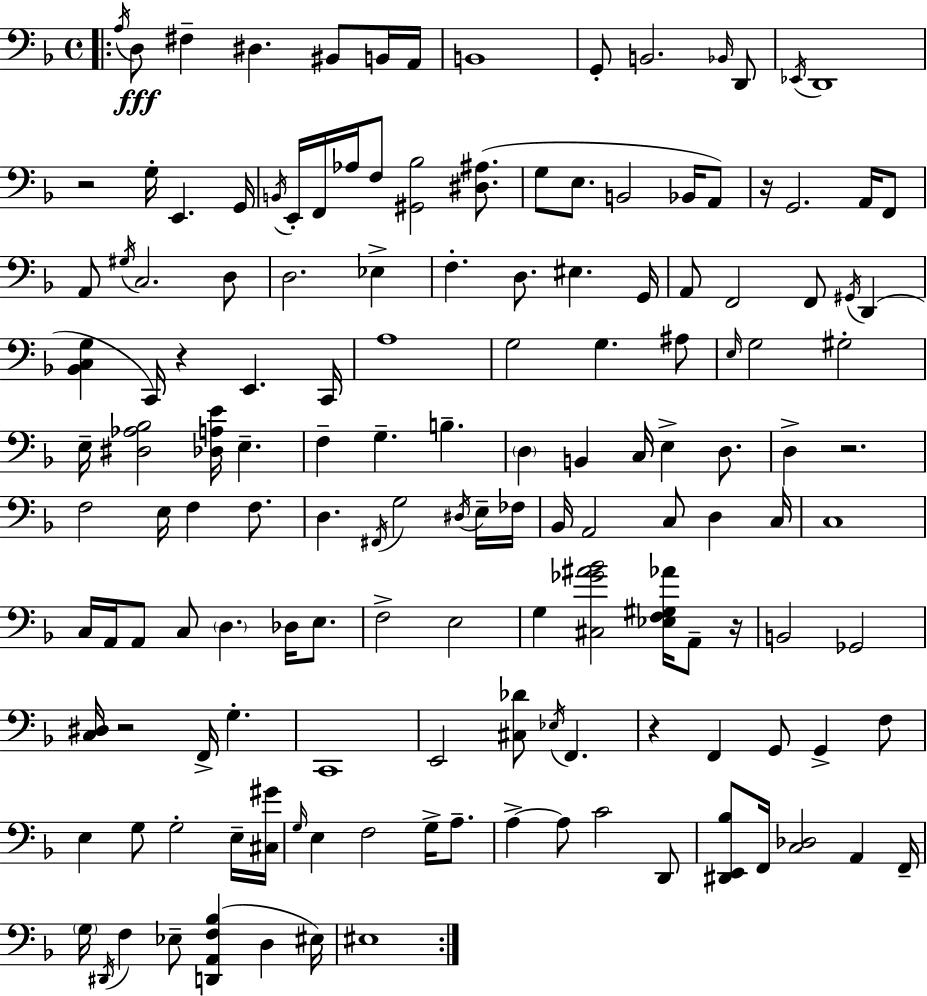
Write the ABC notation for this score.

X:1
T:
M:C
L:1/8
K:F clef=bass
|: {/A,/2} !fff!D, !tenuto!^F,2 ^D,3 ^B,, =B,,/2 A,,/2 | =B,,8 | .G,, =B,,6 {_B,,/2} D,, | {/_E,,/2} D,,8 |
z4 .G,/2 E,,3 G,,/2 | {/=B,,/2} .E,,/2 F,,/2 _A,/2 F, [^G,,_B,]4 ([^D,^A,]3/2 | G, E,3/2 =B,,4 _B,,/2 A,,) | z/2 G,,6 A,,/2 F,, |
A,, {/^G,/2} C,6 D, | D,6 !accent!_E,2 | .F,3 D,3/2 ^E,3 G,,/2 | A,, F,,4 F,, {/^G,,/2} (D,,2 |
[B,,C,G,]2 C,,/2) z2 E,,3 C,,/2 | A,8 | G,4 G,3 ^A, | {E,/2} G,4 .^G,4 |
!tenuto!E,/2 [^D,_A,B,]4 [_D,=A,E]/2 !tenuto!E,3 | !tenuto!F,2 !tenuto!G,3 !tenuto!=B,3 | D,2 =B,,2 C,/2 !accent!E,2 D,3/2 | !accent!D,2 z6 |
F,4 E,/2 F,2 F,3/2 | D,3 {/^F,,/2} G,4 {/^D,/2} !tenuto!E,/2 _F,/2 | B,,/2 A,,4 C, D,2 C,/2 | C,8 |
C,/2 A,,/2 A,, C, D,3 _D,/2 E,3/2 | !accent!F,4 E,4 | G,2 [^C,_G^AB]4 [_E,F,^G,_A]/2 !tenuto!=A,, z/2 | =B,,4 _G,,4 |
[C,^D,]/2 z4 !accent!F,,/2 .G,3 | C,,8 | E,,4 [^C,_D] {/_E,/2} F,,3 | z2 F,,2 G,, !accent!G,,2 F, |
E,2 G, .G,4 !tenuto!E,/2 [^C,^G]/2 | {G,/2} E,2 F,4 !accent!G,/2 !tenuto!A,3/2 | !accent!A,2- A, C4 D,, | [^D,,E,,B,] F,,/2 [C,_D,]4 A,,2 !tenuto!F,,/2 |
G,/2 {/^D,,/2} F,2 !tenuto!_E, ([=D,,A,,F,B,]2 =D,2 ^E,/2) | ^E,8 :|